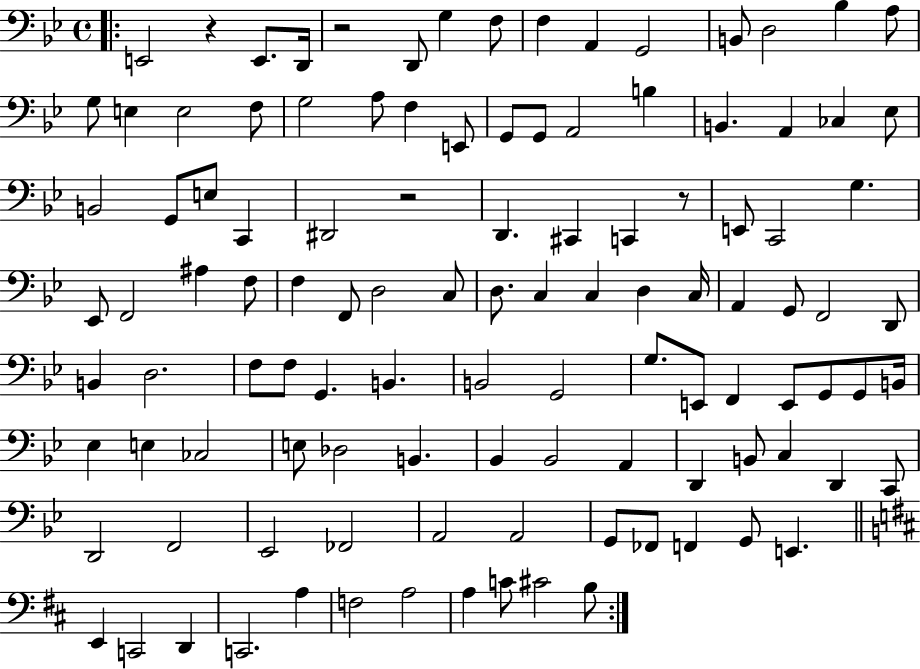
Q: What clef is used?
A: bass